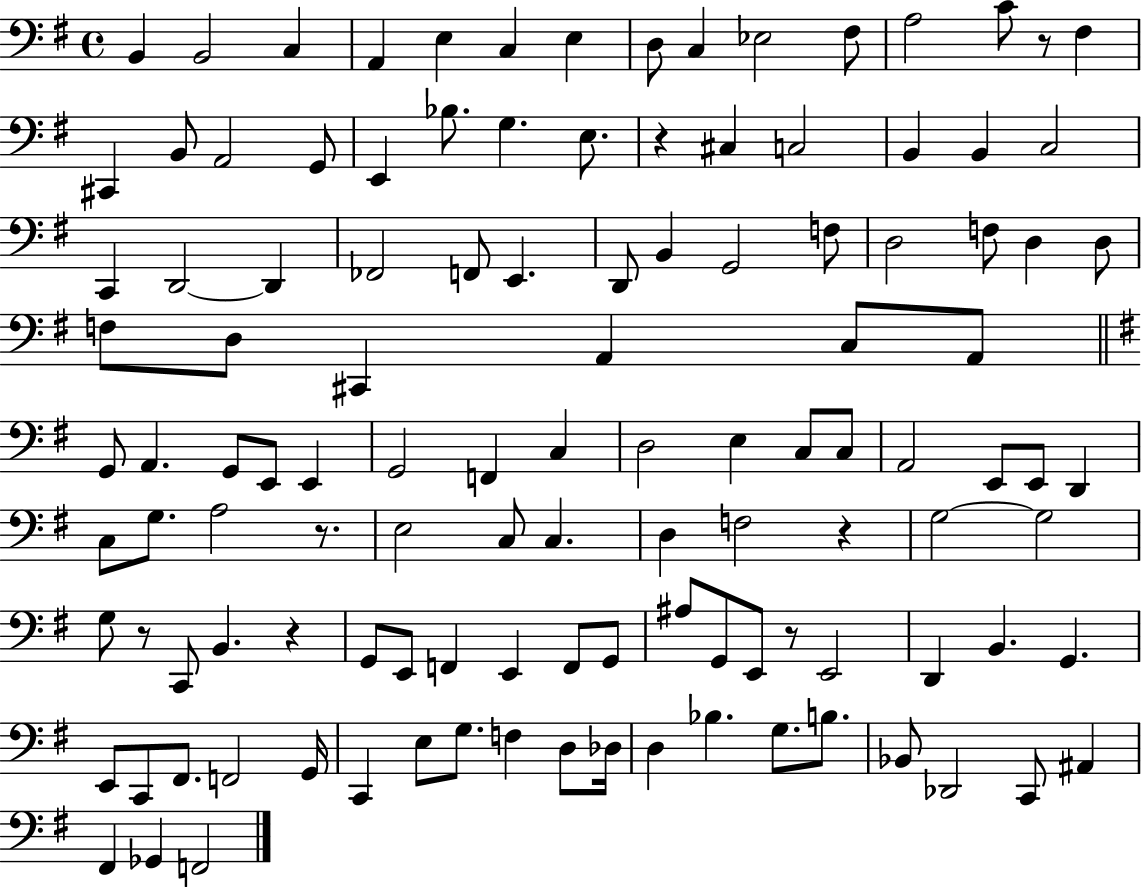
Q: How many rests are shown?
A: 7